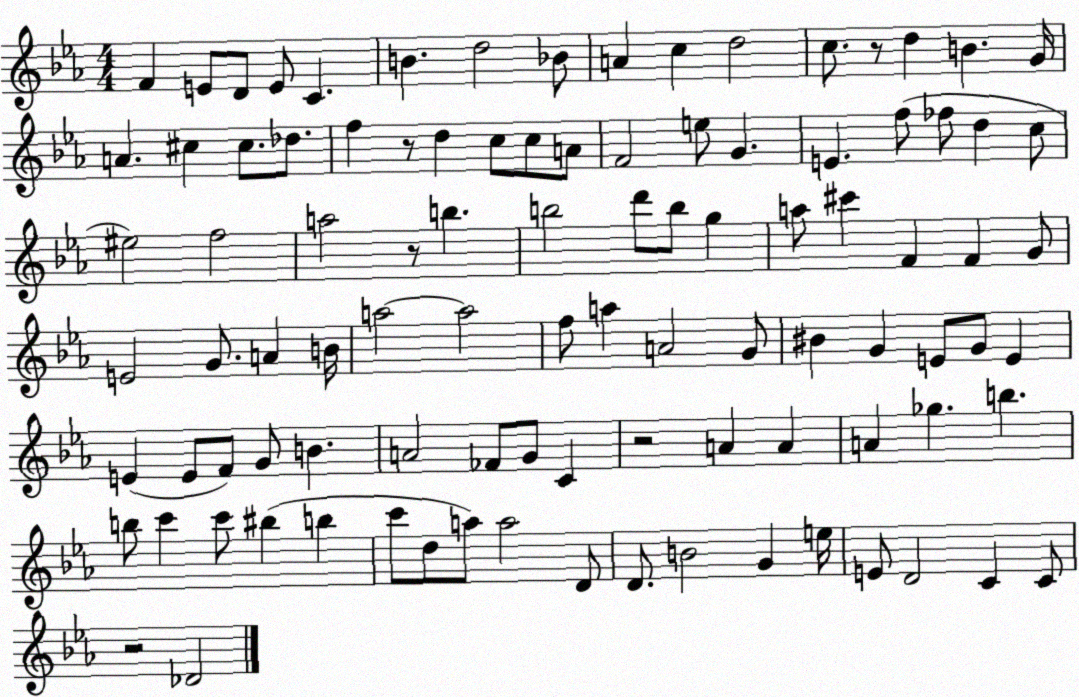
X:1
T:
M:4/4
L:1/8
K:Eb
F2 =E D =E C3 | =B3 d4 _B | =A2 c2 d4 | c3/2 z d2 =B3 G/2 |
=A3 ^c2 ^c3/2 _d3/2 | f2 z d2 c c =A | F4 =e G3 | =E3 (f _f d2 c |
^e4) f4 | =a4 z =b3 | =b4 d' =b g2 | =a ^c'2 F2 F2 G |
=E4 G3/2 =A2 =B/2 | =a4- =a4 | f =a2 =A4 G | ^B2 G2 =E G =E2 |
(=E2 =E F) G =B3 | =A4 _F G C2 | z4 =A2 =A2 | =A2 _g3 =b3 |
=b c'2 c' (^b2 =b2 | c' d =a) =a4 D | D3/2 =B4 G2 =e/2 | =E D4 C2 C |
z4 _D4 |]